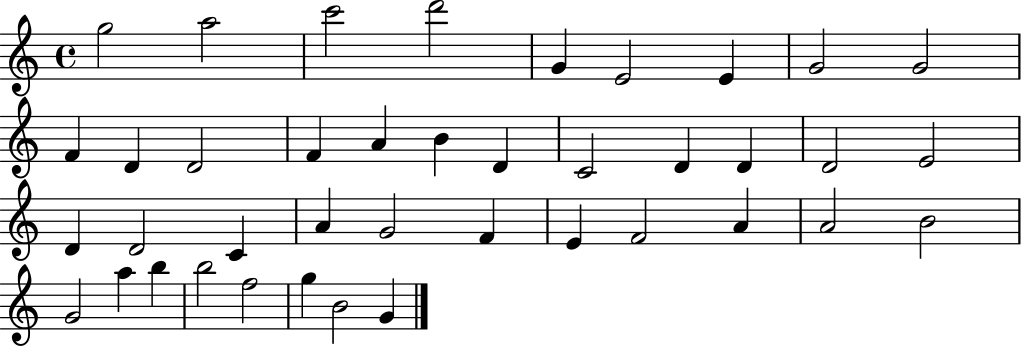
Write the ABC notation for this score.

X:1
T:
M:C
L:1/8
K:C
g4 a4 | c'4 d'4 | G2 E4 E2 | G4 G4 |
F2 D2 D4 | F2 A2 B2 D2 | C4 D2 D2 | D4 E4 |
D2 D4 C2 | A2 G4 F2 | E2 F4 A2 | A4 B4 |
G4 a2 b2 | b4 f4 | g2 B4 G2 |]